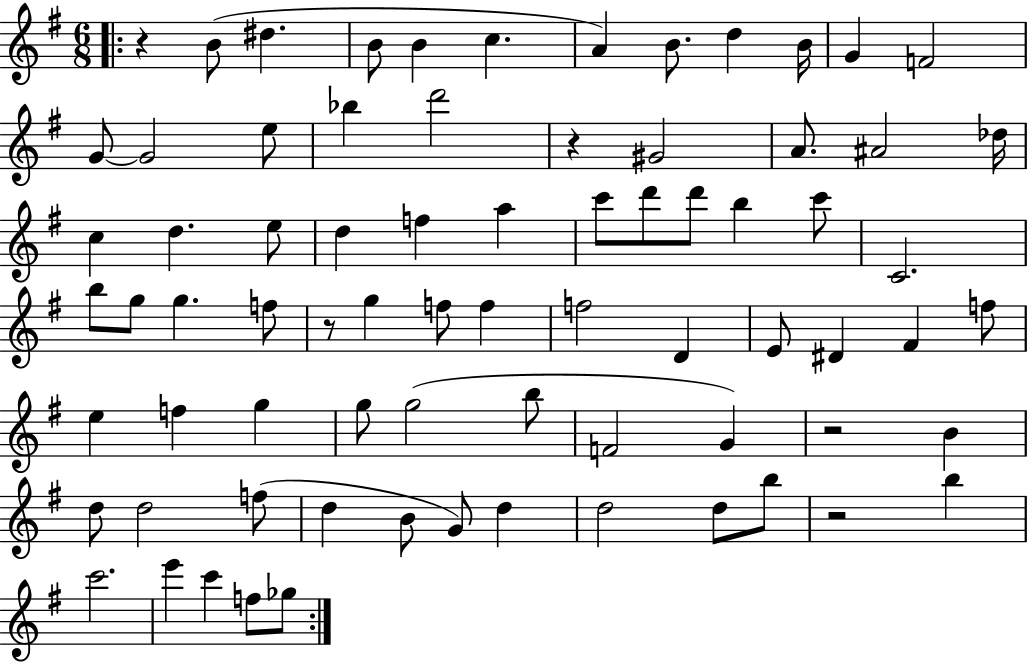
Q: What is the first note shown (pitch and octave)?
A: B4